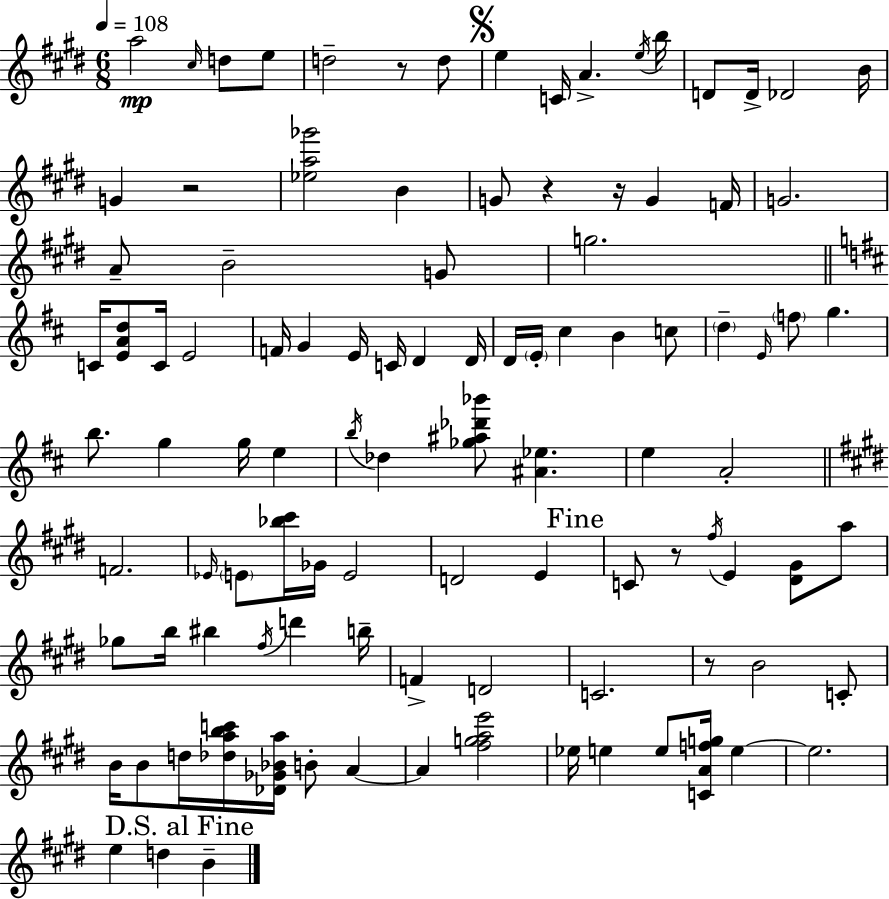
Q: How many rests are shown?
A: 6